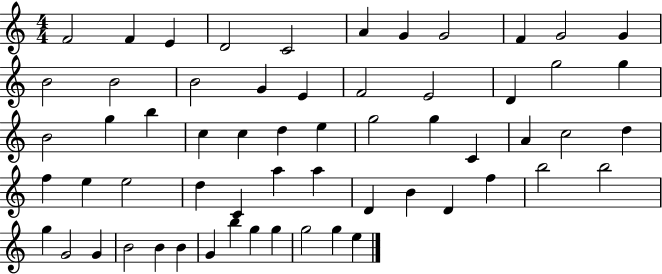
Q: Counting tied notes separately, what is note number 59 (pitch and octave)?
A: G5